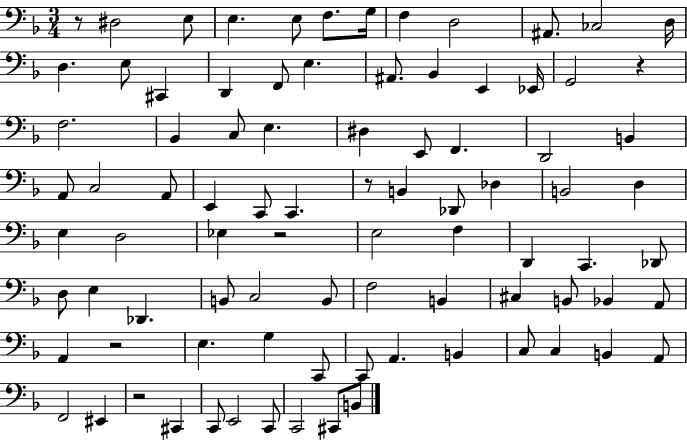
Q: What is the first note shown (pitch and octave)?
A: D#3